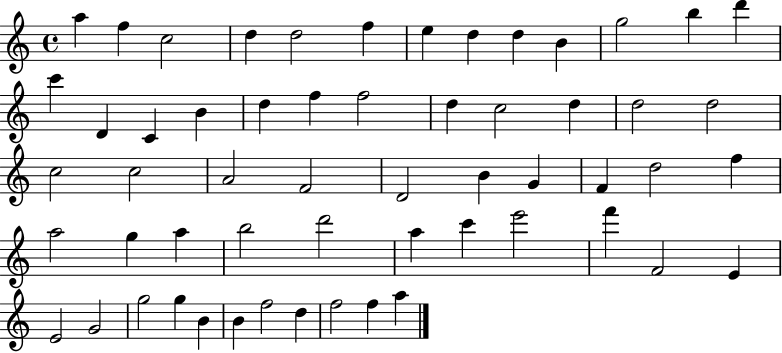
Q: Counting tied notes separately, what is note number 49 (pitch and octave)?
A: G5